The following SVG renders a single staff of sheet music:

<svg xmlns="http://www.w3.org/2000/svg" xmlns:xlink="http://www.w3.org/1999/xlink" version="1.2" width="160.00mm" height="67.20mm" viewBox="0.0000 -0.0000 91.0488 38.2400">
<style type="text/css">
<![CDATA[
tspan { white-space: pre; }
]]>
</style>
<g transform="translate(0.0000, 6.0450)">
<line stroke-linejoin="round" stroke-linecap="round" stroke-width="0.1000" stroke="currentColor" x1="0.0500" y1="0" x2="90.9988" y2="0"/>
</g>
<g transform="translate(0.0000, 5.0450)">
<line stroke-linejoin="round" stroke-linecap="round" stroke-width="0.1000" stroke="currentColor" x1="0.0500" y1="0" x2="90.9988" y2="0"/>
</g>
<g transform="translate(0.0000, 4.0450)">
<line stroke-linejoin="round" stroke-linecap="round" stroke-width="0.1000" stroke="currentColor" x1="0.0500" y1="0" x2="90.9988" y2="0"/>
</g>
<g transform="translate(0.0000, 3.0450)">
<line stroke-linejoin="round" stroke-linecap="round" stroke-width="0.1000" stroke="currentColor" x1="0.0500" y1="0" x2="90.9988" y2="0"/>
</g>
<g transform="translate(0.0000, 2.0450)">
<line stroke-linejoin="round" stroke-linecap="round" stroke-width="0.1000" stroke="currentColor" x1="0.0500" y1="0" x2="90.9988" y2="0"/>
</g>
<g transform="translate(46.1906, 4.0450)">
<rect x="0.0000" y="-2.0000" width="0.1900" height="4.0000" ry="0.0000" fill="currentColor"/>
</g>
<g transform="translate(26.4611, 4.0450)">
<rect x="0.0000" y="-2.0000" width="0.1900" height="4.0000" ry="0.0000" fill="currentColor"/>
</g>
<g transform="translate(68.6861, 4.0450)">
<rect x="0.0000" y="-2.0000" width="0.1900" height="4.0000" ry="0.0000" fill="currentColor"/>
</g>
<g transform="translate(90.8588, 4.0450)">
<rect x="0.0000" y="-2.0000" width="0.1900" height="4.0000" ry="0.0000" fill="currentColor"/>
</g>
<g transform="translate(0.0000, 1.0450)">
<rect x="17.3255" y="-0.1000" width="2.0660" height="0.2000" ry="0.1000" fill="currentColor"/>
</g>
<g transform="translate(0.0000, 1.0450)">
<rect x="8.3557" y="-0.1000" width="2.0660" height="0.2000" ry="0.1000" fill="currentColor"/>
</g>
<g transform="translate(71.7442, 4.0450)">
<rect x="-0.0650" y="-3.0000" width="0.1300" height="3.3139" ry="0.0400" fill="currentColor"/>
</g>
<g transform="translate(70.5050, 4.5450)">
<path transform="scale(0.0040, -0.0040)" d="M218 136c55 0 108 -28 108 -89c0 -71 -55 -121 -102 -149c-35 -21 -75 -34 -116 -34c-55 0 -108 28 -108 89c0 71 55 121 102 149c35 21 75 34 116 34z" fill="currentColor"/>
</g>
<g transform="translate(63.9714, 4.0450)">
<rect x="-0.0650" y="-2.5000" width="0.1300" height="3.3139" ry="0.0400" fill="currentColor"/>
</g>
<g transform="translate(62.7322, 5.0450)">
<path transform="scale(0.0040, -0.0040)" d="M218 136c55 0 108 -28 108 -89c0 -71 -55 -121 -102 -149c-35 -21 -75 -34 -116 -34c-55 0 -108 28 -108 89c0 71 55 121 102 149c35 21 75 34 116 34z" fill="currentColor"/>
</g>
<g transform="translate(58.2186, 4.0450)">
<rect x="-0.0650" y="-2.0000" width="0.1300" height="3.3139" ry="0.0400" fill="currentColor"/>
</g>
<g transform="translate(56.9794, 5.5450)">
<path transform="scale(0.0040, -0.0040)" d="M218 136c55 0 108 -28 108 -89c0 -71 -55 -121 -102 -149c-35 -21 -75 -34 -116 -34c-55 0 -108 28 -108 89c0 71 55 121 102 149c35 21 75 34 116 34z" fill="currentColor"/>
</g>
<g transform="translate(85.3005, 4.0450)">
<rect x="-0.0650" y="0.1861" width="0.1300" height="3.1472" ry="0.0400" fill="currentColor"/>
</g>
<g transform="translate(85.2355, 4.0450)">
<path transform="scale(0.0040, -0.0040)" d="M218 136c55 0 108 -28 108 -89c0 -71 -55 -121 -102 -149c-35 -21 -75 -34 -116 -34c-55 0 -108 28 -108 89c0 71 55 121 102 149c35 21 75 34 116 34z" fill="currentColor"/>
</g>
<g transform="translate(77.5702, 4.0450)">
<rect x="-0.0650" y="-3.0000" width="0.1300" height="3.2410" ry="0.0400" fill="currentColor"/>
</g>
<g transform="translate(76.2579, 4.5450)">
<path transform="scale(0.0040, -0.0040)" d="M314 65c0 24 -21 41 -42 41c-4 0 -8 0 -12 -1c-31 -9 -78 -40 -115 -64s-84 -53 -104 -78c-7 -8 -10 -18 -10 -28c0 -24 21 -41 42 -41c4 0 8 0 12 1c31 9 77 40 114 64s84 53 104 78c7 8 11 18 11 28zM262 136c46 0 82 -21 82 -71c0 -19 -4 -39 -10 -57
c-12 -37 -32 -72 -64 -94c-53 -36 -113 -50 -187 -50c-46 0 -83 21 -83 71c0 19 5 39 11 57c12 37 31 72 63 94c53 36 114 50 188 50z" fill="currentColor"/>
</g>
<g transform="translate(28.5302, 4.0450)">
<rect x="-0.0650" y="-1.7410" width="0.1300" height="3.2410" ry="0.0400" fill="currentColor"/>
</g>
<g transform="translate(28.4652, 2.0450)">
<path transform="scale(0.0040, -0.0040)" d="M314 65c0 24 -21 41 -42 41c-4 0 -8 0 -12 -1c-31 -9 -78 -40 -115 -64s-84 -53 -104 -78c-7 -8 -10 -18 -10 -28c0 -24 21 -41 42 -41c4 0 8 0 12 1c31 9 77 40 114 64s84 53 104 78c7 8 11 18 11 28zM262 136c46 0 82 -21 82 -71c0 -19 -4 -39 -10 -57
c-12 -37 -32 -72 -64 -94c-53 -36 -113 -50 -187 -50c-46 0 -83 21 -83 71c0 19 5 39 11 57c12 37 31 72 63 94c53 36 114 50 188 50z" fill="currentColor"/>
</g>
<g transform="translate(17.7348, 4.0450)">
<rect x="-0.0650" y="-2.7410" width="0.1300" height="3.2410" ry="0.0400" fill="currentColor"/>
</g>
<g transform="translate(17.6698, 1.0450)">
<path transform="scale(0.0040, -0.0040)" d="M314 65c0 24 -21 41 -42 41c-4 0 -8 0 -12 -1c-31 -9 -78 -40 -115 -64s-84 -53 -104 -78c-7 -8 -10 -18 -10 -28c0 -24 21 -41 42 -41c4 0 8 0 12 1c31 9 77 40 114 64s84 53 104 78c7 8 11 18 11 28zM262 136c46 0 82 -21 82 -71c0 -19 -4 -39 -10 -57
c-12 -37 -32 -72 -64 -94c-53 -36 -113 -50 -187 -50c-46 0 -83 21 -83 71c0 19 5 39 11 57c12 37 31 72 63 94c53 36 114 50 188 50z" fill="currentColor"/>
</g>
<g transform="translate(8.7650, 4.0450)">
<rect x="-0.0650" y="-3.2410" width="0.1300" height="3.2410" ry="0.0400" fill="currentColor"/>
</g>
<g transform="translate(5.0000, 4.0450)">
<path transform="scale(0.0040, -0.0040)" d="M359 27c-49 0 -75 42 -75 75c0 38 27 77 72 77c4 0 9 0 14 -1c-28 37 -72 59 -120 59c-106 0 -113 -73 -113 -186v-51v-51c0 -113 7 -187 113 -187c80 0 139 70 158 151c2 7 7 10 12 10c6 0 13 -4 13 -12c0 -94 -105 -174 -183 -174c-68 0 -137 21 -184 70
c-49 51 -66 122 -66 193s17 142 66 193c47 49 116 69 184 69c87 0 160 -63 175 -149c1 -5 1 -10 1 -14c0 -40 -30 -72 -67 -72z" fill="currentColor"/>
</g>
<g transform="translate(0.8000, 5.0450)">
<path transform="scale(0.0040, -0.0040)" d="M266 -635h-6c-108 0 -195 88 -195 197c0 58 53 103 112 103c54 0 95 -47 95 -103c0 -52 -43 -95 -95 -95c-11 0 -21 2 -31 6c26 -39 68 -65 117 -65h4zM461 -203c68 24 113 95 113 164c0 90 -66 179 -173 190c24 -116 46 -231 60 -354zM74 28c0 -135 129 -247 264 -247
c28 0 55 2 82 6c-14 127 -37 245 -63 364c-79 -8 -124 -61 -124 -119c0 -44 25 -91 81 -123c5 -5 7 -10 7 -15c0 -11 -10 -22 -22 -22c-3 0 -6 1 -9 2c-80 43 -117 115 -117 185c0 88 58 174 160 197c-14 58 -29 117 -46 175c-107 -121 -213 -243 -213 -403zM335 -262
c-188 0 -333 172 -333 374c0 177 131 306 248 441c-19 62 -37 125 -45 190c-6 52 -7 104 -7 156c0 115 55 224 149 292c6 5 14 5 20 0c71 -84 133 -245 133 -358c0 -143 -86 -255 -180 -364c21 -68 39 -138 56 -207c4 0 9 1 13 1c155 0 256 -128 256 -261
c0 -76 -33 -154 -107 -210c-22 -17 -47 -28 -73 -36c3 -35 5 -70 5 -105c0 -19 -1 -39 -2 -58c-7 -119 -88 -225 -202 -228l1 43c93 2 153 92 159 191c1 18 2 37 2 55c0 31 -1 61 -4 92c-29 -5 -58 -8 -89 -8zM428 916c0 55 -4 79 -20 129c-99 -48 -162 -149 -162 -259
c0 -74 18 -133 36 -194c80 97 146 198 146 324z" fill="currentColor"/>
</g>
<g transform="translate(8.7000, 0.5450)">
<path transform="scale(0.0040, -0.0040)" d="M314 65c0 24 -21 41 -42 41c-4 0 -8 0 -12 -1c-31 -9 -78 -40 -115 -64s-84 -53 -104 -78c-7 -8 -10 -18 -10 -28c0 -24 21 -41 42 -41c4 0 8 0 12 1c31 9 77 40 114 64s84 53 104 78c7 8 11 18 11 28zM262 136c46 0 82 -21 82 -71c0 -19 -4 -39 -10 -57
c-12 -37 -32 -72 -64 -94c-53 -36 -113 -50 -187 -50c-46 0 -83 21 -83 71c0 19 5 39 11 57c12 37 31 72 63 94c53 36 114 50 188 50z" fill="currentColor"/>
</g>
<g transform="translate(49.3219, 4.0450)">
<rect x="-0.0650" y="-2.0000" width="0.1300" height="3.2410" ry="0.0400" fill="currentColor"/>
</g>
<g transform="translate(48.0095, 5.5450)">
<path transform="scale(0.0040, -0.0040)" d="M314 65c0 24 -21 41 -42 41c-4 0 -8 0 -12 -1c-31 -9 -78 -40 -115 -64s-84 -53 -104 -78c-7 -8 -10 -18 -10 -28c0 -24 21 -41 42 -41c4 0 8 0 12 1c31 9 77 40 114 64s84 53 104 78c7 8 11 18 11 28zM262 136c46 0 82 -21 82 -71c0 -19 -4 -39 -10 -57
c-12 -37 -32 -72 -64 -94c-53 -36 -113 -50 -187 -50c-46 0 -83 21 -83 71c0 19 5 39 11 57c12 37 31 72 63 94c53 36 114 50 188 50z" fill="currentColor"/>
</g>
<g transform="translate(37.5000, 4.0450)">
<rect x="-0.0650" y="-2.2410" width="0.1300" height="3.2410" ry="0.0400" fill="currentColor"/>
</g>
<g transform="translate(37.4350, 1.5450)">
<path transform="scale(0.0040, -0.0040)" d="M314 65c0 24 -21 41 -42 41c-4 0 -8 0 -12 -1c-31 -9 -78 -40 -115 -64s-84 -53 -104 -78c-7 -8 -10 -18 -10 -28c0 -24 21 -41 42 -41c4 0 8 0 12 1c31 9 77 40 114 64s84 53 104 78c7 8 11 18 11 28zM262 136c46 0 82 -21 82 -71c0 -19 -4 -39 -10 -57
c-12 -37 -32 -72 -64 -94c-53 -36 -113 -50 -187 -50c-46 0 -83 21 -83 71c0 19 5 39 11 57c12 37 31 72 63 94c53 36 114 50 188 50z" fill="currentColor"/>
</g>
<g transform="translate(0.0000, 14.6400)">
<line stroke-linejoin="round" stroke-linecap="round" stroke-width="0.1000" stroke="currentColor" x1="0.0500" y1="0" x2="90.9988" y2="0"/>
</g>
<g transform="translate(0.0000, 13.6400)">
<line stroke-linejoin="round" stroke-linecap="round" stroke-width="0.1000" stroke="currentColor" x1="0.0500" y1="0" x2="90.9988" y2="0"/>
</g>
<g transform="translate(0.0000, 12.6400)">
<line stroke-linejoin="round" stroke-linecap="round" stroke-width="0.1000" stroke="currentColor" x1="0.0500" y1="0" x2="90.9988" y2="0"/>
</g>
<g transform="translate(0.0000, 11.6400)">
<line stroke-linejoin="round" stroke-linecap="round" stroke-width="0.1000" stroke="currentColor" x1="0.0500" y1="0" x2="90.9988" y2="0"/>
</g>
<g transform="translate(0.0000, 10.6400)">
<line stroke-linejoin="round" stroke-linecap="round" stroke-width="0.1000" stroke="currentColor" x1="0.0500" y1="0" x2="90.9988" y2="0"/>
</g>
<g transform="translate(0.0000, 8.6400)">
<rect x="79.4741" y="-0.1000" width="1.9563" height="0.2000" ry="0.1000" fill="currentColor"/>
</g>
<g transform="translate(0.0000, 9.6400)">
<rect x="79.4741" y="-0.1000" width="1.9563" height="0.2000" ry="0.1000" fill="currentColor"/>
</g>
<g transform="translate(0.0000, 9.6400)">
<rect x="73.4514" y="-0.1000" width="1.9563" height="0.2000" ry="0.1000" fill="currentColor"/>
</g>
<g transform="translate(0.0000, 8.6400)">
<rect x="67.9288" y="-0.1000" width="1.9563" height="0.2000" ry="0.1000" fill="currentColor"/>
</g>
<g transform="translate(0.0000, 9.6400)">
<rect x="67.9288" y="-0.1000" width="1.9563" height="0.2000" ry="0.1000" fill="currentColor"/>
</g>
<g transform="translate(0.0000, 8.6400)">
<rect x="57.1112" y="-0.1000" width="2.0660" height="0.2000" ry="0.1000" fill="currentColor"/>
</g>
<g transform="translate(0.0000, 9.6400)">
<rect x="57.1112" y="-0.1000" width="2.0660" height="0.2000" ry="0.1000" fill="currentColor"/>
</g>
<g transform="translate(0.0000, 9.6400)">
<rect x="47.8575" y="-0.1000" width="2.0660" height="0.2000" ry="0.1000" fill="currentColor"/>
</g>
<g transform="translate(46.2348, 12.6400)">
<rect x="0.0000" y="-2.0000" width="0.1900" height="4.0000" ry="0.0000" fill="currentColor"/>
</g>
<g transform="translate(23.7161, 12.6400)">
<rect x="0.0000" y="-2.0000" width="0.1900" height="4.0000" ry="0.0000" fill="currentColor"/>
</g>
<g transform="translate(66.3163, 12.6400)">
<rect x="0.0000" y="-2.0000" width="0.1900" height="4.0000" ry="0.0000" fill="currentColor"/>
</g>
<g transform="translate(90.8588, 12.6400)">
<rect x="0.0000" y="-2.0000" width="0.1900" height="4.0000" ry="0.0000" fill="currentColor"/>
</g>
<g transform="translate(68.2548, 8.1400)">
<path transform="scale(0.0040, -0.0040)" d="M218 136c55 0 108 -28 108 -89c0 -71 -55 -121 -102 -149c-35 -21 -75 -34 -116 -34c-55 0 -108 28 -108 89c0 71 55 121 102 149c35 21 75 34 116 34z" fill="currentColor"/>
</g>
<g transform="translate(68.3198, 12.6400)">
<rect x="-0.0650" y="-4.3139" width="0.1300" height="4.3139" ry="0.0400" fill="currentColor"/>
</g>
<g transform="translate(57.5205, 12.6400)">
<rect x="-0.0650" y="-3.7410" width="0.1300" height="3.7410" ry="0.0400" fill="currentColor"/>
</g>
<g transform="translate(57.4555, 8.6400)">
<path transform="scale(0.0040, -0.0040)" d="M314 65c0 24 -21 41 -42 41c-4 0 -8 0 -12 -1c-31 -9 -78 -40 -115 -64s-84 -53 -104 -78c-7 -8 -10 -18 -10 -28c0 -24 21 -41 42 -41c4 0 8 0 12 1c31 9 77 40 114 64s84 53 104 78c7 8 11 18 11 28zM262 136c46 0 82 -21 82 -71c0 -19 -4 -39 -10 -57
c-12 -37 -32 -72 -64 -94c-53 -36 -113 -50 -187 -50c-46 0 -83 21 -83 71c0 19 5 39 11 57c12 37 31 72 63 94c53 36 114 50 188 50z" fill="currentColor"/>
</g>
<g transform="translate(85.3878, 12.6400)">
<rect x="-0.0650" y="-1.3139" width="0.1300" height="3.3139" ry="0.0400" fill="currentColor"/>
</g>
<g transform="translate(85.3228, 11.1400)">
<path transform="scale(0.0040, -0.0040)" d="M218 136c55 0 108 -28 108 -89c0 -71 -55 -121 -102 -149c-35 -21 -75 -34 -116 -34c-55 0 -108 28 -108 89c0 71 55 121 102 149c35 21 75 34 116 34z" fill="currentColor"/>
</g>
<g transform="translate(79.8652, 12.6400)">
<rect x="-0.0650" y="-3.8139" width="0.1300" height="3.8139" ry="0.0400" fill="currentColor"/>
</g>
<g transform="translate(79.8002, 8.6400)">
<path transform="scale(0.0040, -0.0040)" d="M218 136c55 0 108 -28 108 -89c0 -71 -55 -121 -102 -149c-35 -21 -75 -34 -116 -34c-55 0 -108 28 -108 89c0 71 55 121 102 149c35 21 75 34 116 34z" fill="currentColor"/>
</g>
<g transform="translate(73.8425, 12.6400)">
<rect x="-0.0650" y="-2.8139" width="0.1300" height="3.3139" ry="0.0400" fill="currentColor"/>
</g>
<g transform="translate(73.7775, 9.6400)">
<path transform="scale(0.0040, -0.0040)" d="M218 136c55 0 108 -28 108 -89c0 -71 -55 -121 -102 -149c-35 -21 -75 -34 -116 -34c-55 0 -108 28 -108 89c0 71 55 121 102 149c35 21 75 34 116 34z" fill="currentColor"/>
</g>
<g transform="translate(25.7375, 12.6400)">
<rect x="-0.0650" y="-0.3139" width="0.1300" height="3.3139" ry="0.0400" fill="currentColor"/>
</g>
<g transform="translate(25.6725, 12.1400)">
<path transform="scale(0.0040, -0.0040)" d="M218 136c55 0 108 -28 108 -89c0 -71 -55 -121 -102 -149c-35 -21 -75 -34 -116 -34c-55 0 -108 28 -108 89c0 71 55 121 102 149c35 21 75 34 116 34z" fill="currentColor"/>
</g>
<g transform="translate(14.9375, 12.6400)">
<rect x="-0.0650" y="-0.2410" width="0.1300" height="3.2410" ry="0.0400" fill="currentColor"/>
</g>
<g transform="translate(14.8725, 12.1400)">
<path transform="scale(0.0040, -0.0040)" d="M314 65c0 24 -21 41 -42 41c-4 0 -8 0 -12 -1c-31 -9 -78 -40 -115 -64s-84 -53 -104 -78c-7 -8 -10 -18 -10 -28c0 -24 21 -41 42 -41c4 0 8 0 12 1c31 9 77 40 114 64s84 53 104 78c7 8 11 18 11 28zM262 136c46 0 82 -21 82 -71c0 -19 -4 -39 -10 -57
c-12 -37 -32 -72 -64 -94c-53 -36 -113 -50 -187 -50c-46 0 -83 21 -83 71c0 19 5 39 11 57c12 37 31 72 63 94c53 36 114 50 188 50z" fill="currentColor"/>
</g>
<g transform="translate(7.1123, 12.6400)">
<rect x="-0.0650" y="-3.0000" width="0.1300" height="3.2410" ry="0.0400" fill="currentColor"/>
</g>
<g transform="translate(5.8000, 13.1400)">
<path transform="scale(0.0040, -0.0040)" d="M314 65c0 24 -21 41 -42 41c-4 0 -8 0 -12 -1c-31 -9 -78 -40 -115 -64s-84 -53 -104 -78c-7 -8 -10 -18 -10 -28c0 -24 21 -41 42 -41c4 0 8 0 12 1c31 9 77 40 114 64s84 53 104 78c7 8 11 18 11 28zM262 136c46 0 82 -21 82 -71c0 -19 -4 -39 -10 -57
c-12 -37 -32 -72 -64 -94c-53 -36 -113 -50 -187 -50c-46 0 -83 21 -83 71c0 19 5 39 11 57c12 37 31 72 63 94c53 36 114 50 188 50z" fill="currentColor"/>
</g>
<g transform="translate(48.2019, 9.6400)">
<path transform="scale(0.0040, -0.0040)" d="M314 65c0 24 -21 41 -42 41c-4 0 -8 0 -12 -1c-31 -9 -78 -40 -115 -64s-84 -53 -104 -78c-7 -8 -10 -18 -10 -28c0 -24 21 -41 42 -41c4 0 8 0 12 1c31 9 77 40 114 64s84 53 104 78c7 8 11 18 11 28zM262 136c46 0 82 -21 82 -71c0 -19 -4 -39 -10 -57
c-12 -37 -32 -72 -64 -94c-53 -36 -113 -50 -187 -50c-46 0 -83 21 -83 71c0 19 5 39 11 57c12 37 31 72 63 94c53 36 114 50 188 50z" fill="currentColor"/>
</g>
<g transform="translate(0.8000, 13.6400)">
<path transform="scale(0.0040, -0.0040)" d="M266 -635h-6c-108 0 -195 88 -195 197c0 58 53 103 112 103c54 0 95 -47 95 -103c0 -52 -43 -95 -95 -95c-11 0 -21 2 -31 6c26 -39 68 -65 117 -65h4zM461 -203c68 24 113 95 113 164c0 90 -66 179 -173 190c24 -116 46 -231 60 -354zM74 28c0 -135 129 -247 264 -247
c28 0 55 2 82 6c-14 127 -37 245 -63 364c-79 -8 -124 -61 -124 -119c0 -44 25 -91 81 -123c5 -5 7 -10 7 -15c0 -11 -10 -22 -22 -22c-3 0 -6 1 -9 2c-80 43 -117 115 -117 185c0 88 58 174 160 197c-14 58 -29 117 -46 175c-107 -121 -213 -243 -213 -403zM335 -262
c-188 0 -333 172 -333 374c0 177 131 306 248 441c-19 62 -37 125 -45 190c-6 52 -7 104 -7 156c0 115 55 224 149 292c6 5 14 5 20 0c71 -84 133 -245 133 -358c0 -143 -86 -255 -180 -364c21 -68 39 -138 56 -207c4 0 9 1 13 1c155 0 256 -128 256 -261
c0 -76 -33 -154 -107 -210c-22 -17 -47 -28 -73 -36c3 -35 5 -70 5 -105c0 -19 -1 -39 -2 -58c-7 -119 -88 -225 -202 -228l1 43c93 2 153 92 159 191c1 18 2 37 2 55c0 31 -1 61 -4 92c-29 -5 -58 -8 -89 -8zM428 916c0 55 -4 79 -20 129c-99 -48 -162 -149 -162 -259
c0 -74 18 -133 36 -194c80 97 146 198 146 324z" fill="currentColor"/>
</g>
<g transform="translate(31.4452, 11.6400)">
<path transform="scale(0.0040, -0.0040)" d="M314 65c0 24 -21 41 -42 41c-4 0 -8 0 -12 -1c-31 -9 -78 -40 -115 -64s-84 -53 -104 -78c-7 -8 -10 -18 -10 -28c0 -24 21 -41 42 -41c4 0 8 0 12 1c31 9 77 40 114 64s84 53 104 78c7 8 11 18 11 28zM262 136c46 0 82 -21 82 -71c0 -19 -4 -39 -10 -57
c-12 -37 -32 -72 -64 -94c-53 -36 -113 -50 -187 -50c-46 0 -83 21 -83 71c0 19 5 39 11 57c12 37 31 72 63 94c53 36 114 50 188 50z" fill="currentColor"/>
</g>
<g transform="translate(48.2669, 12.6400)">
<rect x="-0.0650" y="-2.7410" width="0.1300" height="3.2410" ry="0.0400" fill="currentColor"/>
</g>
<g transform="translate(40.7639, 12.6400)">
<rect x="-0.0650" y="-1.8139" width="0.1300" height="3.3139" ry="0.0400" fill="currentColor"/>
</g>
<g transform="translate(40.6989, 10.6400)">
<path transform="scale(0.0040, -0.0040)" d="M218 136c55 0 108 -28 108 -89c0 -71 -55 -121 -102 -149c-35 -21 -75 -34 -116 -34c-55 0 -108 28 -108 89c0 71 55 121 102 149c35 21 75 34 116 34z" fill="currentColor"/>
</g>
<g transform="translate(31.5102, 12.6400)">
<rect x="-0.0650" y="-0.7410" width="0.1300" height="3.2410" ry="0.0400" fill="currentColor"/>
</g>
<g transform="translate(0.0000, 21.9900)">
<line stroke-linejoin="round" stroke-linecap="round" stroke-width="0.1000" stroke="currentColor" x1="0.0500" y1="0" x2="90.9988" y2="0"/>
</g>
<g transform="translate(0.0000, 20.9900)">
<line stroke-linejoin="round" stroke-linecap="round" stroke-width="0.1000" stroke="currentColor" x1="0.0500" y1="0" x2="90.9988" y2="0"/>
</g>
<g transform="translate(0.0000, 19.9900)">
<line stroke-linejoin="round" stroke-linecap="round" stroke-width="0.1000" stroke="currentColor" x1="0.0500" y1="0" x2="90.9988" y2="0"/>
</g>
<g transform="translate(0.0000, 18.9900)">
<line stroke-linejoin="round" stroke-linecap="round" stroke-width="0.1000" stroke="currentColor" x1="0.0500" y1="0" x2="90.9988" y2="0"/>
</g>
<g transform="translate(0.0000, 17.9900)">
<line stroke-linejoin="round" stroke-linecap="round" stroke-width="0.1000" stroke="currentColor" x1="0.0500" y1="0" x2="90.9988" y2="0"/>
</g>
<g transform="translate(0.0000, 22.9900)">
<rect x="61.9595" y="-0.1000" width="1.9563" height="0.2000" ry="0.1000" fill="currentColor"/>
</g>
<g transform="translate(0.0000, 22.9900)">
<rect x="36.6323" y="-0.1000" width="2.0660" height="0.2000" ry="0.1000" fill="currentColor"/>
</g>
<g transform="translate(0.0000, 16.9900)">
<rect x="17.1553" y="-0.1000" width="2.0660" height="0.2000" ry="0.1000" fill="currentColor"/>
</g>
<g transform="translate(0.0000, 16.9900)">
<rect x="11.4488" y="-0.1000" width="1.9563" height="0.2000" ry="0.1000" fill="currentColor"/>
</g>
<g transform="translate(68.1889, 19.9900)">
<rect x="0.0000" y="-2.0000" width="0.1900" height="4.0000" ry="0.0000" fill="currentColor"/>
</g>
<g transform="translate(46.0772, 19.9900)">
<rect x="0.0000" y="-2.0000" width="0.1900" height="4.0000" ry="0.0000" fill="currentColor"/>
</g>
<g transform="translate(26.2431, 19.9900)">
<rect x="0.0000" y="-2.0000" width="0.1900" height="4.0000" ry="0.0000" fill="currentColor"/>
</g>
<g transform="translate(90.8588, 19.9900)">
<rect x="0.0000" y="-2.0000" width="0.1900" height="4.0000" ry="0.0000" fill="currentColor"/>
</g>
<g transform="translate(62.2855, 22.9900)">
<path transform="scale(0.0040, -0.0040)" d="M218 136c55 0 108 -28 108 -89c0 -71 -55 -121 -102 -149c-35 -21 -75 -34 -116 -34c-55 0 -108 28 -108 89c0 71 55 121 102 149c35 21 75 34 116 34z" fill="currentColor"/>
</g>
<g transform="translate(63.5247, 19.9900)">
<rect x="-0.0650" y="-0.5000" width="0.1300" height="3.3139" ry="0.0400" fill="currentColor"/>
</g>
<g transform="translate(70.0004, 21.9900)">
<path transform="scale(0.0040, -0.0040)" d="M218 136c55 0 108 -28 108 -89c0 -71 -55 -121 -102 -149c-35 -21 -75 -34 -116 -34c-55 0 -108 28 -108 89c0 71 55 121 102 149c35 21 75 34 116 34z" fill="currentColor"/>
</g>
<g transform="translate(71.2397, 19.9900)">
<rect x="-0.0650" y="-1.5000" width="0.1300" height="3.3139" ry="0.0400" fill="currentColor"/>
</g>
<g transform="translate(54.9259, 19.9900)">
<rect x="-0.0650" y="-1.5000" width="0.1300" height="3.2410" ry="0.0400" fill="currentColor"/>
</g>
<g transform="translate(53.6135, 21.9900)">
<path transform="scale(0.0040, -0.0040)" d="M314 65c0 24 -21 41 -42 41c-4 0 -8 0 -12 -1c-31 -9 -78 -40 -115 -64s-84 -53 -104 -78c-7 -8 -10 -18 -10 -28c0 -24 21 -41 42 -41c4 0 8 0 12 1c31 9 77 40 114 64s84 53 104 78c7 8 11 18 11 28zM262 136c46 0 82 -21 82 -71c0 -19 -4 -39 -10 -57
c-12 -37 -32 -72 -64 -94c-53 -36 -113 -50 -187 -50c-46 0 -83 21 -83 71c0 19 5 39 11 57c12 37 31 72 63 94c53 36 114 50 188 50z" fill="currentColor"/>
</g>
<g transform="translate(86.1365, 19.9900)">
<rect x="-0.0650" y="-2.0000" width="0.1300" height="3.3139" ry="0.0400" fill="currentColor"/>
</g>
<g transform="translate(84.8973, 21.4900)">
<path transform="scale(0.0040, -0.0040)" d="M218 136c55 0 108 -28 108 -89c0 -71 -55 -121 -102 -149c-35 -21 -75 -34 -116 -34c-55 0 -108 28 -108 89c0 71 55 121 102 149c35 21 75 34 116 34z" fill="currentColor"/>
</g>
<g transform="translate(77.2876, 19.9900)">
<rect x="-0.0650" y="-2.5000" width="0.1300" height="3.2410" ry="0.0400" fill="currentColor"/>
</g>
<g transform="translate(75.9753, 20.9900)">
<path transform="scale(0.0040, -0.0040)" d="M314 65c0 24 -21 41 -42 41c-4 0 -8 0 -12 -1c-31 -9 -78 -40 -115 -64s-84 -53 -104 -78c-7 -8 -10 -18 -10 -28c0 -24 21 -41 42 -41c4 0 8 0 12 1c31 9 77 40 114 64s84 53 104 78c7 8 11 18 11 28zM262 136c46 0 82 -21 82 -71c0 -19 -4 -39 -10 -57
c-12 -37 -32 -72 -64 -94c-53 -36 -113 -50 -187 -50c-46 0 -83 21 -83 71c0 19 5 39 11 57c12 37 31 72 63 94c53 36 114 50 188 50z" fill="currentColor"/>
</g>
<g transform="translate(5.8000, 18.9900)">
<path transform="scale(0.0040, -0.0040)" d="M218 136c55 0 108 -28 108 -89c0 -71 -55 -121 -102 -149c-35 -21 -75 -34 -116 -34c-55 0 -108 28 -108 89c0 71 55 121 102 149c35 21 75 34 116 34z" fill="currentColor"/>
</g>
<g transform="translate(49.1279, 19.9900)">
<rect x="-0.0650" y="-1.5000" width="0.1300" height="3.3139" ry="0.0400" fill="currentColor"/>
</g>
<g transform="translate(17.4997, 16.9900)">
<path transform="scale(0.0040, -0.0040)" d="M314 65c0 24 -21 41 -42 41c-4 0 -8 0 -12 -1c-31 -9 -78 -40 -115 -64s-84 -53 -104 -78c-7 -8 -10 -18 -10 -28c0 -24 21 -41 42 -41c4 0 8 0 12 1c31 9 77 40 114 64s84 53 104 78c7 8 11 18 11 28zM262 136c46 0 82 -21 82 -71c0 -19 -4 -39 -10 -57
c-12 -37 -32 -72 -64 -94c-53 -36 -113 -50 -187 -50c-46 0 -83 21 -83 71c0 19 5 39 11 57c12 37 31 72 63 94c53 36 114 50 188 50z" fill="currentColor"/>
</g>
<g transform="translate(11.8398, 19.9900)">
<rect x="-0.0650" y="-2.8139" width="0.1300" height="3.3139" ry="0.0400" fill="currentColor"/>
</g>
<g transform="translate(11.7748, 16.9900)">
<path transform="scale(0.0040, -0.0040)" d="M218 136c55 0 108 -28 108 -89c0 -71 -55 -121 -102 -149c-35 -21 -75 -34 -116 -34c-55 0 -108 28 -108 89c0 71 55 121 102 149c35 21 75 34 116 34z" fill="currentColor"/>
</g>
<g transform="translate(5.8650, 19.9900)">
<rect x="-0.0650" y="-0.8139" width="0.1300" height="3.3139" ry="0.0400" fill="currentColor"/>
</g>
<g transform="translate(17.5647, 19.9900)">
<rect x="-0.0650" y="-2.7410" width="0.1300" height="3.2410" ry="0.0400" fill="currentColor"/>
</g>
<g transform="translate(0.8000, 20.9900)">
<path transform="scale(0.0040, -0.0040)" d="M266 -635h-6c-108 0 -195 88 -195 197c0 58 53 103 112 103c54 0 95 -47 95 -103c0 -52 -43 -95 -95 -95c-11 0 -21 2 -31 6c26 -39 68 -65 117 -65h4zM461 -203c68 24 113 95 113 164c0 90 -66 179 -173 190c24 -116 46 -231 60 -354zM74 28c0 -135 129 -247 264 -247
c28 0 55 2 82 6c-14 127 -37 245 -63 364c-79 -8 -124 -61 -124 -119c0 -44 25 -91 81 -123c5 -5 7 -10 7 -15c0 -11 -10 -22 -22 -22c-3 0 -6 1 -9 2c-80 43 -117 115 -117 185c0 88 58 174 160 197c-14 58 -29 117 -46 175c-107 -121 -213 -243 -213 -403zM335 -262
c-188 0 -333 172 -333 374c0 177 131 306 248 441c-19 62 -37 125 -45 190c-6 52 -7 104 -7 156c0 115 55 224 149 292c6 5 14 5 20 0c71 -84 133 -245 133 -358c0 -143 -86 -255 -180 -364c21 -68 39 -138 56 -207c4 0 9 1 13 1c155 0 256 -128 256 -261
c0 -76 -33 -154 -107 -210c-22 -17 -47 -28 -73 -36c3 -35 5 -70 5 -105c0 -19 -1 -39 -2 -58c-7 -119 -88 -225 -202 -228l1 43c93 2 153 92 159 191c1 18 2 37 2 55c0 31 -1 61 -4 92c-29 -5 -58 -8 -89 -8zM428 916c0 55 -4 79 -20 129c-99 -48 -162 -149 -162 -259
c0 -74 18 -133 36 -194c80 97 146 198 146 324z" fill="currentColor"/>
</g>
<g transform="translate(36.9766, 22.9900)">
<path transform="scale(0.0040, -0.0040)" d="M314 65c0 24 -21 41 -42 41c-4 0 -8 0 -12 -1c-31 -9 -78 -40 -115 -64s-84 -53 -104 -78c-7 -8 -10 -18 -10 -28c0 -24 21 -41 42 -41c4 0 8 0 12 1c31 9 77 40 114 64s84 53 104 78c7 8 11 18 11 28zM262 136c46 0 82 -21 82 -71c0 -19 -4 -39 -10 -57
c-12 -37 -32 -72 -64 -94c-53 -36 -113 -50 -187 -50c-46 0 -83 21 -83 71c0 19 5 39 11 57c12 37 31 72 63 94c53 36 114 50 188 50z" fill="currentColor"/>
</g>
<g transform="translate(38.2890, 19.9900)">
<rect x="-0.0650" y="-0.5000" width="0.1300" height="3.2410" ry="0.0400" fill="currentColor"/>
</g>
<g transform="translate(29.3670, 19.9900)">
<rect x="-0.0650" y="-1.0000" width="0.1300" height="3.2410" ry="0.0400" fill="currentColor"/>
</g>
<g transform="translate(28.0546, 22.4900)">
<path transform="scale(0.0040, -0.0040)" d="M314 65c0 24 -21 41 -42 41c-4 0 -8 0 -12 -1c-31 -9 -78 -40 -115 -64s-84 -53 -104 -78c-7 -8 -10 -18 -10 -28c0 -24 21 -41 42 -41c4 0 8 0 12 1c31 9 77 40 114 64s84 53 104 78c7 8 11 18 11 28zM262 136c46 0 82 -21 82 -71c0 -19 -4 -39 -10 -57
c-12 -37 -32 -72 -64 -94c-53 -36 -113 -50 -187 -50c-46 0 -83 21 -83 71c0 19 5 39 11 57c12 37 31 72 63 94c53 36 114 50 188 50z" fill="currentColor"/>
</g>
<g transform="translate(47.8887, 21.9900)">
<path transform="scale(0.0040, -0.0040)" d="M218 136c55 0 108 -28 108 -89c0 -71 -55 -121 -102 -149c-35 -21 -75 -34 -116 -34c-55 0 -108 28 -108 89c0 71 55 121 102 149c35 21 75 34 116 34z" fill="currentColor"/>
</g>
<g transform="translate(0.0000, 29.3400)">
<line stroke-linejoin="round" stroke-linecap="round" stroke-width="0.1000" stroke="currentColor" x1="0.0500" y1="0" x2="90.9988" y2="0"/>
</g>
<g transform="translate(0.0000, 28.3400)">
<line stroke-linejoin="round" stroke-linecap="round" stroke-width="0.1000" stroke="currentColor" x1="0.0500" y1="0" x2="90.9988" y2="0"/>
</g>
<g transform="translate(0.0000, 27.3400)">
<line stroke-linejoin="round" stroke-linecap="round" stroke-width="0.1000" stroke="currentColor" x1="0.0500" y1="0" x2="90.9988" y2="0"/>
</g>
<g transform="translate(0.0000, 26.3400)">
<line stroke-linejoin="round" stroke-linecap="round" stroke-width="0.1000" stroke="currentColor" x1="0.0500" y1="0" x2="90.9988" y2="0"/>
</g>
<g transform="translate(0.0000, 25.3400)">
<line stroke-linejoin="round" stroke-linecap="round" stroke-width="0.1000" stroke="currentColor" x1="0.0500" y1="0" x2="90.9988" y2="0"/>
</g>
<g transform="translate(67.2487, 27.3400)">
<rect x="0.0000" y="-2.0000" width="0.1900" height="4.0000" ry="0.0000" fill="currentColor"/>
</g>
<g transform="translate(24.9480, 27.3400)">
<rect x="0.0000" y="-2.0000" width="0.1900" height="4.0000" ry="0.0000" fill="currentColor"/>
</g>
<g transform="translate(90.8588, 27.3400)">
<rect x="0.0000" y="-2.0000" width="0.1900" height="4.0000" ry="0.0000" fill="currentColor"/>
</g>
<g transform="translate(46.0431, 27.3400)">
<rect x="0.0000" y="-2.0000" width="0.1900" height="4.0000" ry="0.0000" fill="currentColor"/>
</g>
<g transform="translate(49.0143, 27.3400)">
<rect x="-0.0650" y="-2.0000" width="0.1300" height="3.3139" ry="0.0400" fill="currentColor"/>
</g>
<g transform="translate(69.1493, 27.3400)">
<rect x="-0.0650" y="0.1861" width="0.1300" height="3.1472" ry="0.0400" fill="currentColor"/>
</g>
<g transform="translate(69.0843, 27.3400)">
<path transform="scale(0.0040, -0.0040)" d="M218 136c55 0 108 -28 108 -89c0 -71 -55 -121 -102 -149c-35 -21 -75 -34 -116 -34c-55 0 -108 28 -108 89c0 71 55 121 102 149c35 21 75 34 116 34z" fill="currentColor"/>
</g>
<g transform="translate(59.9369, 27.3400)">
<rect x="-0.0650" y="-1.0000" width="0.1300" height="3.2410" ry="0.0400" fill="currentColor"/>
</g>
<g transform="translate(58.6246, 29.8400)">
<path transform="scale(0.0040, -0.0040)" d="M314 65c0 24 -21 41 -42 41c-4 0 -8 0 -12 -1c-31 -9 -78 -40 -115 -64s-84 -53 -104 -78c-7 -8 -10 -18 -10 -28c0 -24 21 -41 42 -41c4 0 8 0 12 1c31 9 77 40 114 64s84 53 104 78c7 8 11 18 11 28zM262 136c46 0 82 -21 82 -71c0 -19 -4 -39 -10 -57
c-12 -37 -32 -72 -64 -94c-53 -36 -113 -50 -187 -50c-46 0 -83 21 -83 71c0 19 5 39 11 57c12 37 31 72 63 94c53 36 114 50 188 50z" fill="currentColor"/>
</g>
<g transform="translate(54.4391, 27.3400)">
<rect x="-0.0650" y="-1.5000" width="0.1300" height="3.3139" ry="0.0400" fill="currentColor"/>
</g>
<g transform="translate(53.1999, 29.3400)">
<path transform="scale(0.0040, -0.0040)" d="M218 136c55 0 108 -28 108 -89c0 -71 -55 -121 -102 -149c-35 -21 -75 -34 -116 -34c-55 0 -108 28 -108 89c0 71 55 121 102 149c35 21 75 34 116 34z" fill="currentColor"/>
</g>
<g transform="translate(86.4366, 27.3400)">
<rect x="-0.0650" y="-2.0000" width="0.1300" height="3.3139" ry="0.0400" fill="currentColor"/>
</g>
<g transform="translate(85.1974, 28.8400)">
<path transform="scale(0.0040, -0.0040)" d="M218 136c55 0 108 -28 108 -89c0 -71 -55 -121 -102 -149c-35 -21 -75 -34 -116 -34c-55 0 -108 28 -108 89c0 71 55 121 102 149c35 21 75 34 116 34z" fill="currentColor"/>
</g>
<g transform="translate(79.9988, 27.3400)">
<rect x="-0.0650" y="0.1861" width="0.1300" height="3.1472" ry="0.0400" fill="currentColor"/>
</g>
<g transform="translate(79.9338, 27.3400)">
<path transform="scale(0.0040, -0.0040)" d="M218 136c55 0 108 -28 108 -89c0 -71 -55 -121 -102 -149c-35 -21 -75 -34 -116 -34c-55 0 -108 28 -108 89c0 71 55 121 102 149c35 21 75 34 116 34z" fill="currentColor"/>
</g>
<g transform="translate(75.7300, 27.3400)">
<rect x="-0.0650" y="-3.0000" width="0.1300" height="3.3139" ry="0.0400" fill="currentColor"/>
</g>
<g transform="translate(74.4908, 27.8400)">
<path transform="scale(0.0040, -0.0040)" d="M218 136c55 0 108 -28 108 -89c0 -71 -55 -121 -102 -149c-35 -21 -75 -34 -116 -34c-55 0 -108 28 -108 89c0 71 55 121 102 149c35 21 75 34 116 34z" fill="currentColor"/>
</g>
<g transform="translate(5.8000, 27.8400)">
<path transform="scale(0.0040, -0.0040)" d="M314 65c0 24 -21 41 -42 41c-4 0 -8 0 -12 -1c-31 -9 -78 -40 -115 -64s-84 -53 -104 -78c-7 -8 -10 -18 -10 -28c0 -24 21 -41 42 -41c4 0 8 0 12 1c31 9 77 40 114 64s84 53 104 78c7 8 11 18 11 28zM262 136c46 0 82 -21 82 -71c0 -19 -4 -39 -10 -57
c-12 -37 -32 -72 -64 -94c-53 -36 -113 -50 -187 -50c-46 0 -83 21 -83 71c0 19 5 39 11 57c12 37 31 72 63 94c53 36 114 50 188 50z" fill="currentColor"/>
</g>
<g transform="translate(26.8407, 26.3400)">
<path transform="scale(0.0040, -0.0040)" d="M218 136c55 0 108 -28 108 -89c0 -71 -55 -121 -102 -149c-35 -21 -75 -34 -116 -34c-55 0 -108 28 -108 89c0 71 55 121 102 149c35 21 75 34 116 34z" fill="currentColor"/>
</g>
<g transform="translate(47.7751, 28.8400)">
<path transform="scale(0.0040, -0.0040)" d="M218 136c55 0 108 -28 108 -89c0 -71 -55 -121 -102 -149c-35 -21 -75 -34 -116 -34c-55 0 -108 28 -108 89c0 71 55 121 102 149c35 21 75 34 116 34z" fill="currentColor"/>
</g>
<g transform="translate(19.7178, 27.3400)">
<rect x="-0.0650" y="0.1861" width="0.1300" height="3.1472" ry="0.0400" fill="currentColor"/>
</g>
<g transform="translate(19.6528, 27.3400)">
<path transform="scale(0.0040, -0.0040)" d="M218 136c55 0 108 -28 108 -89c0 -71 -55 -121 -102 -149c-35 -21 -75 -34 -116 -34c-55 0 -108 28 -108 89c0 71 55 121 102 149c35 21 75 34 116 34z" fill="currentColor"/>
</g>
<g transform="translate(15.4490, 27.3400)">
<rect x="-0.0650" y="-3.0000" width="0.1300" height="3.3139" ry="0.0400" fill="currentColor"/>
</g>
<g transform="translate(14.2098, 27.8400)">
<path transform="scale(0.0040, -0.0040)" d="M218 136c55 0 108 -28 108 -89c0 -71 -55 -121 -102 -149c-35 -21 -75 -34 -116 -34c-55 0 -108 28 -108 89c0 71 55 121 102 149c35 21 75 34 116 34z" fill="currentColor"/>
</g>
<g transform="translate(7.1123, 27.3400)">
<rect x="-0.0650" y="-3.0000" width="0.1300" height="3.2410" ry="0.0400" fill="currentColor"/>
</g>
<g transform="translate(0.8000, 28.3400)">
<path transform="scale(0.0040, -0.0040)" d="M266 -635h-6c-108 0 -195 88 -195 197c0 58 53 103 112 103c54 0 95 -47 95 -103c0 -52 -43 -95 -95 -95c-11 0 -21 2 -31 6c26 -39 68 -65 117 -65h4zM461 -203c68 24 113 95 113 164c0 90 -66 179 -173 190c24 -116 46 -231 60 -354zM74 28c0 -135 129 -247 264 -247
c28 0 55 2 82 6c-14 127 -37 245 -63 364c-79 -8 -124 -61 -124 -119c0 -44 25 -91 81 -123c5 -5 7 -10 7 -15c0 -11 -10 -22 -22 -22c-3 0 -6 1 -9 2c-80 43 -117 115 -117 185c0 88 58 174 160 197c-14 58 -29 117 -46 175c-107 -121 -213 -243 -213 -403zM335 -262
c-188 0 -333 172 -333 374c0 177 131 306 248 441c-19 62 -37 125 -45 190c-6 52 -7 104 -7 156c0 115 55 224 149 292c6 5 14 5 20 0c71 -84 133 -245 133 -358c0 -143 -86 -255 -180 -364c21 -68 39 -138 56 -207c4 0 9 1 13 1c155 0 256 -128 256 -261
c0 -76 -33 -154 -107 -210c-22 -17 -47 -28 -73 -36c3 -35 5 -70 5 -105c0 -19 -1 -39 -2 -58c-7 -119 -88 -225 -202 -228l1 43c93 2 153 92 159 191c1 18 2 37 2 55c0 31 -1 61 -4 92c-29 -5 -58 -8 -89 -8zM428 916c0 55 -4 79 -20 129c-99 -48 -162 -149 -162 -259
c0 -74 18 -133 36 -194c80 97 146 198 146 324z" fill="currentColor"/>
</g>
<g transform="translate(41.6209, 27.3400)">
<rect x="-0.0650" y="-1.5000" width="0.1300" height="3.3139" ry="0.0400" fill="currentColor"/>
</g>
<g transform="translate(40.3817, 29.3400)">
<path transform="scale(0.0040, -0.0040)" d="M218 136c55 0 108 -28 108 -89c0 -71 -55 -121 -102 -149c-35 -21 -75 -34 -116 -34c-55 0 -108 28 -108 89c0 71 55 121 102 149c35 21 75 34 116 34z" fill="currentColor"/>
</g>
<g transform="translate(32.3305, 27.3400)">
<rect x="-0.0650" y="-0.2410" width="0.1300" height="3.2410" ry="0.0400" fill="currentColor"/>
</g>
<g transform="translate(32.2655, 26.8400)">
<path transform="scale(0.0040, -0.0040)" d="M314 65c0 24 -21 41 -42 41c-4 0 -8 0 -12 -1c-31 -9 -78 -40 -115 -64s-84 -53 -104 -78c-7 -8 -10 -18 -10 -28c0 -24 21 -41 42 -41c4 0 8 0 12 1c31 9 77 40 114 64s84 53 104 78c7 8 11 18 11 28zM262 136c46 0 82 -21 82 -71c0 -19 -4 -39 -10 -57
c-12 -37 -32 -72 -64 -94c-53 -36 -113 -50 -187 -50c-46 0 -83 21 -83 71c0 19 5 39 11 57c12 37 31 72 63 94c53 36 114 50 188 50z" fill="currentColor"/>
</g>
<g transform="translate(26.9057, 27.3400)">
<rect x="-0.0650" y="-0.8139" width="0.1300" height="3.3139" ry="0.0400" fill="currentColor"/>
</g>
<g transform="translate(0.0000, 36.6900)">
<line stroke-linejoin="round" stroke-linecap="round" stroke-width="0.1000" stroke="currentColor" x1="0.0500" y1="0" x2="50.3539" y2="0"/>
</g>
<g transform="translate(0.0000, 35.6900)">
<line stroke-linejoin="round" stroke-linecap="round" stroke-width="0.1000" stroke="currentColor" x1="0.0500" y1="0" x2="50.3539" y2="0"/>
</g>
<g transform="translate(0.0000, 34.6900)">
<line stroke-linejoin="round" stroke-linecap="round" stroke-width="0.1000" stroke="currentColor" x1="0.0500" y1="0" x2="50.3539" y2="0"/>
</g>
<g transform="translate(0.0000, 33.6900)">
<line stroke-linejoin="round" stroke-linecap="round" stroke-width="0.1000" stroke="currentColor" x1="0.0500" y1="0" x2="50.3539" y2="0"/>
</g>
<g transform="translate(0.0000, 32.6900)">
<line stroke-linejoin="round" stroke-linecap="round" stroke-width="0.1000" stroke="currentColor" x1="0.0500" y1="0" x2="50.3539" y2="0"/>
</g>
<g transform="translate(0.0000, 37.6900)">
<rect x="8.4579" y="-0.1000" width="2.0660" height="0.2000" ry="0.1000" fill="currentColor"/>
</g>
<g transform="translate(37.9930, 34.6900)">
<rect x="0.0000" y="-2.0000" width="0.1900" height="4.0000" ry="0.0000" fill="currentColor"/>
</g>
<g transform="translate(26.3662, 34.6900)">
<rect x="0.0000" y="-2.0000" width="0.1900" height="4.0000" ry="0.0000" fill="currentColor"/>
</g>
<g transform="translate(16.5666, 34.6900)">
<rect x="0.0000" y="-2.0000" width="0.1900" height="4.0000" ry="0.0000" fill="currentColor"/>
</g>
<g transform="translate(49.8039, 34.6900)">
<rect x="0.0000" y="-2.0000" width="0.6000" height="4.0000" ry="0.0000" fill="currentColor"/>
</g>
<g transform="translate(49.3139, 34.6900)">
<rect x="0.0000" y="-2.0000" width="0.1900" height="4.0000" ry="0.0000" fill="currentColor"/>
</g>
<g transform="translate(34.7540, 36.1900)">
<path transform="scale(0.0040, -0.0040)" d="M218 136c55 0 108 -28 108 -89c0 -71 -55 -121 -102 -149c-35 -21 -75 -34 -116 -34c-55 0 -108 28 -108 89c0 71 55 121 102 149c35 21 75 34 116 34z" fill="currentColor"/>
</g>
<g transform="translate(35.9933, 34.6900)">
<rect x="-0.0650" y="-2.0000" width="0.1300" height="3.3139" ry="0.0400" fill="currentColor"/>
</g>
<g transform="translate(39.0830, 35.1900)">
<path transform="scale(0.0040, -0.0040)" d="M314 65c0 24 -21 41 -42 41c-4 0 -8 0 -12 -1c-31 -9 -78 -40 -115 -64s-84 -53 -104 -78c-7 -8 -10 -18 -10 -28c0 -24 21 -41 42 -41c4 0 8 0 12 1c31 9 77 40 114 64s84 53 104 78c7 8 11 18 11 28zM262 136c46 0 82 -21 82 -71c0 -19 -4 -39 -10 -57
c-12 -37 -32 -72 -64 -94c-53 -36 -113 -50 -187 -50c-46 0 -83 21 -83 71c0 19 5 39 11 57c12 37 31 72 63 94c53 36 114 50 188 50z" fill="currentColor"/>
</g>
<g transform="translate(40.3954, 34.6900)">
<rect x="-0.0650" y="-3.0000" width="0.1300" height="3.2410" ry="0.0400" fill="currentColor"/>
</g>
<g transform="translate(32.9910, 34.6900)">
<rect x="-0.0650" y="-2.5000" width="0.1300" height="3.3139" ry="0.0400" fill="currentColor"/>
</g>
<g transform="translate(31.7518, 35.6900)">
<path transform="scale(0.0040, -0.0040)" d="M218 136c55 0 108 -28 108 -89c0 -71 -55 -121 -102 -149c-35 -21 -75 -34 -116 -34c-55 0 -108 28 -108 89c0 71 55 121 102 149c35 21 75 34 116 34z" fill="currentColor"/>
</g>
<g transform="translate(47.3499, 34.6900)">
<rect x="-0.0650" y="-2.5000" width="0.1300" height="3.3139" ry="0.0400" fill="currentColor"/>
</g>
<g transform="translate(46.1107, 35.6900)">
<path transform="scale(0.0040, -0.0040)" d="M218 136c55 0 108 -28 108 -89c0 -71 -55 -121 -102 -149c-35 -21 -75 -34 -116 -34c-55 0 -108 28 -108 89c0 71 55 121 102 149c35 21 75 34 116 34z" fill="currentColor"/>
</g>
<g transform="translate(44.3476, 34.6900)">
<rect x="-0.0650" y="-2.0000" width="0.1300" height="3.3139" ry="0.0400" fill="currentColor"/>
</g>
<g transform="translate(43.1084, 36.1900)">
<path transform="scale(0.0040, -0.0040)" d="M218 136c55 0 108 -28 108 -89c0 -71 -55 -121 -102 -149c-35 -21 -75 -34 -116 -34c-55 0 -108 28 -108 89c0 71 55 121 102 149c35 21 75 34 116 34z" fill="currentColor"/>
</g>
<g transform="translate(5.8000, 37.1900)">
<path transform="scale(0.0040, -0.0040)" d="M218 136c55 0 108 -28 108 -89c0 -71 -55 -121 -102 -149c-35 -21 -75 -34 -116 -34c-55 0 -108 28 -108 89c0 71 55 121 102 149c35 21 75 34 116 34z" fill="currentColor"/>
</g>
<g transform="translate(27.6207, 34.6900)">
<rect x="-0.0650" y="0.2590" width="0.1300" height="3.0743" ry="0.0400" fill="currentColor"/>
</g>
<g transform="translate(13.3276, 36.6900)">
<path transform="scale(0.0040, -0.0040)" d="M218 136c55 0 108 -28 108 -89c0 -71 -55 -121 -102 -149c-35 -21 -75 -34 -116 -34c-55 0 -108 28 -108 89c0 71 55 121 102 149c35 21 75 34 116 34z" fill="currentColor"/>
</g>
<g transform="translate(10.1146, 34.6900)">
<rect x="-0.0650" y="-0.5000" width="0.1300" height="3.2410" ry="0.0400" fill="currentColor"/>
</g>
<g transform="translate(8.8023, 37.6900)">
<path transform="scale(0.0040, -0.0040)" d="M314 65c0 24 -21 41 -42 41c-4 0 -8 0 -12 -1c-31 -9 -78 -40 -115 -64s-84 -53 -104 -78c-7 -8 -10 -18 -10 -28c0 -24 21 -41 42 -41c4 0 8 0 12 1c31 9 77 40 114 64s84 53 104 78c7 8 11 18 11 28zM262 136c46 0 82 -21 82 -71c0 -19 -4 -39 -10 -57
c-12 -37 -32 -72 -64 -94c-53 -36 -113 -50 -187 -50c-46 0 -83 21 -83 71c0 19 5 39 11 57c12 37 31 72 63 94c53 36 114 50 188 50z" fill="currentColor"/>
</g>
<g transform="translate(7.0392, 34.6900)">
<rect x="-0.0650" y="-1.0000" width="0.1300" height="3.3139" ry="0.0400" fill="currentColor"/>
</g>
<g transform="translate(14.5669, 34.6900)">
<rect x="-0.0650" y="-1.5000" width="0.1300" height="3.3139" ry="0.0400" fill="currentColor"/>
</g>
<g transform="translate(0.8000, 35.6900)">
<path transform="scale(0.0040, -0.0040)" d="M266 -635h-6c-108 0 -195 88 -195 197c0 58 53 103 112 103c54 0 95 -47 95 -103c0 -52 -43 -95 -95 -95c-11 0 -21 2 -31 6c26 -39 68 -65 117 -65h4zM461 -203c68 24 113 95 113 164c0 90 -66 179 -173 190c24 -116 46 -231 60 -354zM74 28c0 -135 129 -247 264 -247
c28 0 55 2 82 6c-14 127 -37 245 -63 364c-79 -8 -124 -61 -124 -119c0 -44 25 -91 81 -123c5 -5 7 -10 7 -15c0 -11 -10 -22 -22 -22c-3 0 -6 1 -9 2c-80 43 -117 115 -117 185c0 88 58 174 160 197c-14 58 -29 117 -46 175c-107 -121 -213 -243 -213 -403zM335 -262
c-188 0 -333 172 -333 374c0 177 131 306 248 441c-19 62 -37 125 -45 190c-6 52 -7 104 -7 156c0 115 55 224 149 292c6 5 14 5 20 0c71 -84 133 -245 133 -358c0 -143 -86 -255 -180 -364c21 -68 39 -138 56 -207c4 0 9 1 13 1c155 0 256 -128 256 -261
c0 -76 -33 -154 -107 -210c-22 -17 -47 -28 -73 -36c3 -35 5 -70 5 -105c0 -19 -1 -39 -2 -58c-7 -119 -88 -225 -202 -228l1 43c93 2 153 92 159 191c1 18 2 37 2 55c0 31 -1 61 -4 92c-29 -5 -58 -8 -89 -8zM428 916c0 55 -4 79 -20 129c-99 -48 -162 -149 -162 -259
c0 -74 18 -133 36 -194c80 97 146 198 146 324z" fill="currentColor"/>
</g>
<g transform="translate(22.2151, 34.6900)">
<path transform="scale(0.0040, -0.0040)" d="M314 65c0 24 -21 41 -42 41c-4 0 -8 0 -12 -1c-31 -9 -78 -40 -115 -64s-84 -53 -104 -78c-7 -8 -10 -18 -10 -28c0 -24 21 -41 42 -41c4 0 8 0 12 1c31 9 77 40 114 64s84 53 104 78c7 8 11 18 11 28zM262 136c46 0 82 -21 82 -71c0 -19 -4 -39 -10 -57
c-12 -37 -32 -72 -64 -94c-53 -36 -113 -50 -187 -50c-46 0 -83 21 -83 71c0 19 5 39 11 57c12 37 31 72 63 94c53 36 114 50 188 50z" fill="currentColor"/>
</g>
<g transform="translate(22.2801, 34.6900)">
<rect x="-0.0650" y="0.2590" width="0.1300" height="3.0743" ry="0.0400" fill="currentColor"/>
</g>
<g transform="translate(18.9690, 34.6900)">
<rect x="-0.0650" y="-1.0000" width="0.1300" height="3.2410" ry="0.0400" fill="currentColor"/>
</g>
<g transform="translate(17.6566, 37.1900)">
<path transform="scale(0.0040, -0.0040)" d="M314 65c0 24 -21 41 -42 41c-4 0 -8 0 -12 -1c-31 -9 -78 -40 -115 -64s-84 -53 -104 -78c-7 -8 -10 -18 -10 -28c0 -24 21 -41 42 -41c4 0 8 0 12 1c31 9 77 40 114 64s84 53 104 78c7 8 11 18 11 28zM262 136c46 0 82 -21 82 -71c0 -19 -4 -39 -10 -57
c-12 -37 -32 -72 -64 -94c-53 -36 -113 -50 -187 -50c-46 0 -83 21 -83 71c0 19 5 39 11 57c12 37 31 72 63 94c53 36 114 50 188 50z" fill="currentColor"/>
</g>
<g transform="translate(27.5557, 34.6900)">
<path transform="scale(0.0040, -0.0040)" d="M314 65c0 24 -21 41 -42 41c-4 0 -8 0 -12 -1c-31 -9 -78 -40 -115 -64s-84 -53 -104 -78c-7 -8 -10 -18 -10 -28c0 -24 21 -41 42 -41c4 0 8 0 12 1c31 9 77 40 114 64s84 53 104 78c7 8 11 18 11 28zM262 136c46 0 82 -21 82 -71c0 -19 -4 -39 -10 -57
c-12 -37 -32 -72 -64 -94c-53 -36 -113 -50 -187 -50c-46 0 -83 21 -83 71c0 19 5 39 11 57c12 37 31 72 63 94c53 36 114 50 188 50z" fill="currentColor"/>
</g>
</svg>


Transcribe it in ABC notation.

X:1
T:
M:C
L:1/8
K:C
b4 a4 | f4 g4 | F4 F2 G2 | A2 A4 B2 |
A4 c4 | c2 d4 f2 | a4 c'4 | d'2 a2 c'2 e2 |
d2 a2 a4 | D4 C4 | E2 E4 C2 | E2 G4 F2 |
A4 A2 B2 | d2 c4 E2 | F2 E2 D4 | B2 A2 B2 F2 |
D2 C4 E2 | D4 B4 | B4 G2 F2 | A4 F2 G2 |]